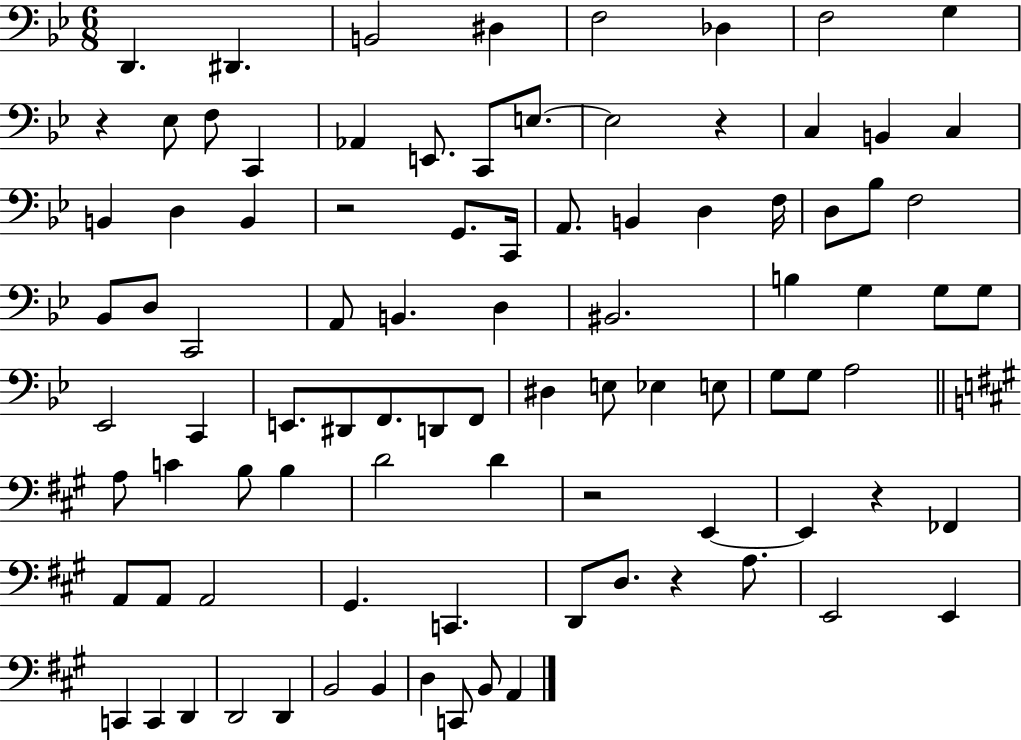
D2/q. D#2/q. B2/h D#3/q F3/h Db3/q F3/h G3/q R/q Eb3/e F3/e C2/q Ab2/q E2/e. C2/e E3/e. E3/h R/q C3/q B2/q C3/q B2/q D3/q B2/q R/h G2/e. C2/s A2/e. B2/q D3/q F3/s D3/e Bb3/e F3/h Bb2/e D3/e C2/h A2/e B2/q. D3/q B#2/h. B3/q G3/q G3/e G3/e Eb2/h C2/q E2/e. D#2/e F2/e. D2/e F2/e D#3/q E3/e Eb3/q E3/e G3/e G3/e A3/h A3/e C4/q B3/e B3/q D4/h D4/q R/h E2/q E2/q R/q Fb2/q A2/e A2/e A2/h G#2/q. C2/q. D2/e D3/e. R/q A3/e. E2/h E2/q C2/q C2/q D2/q D2/h D2/q B2/h B2/q D3/q C2/e B2/e A2/q